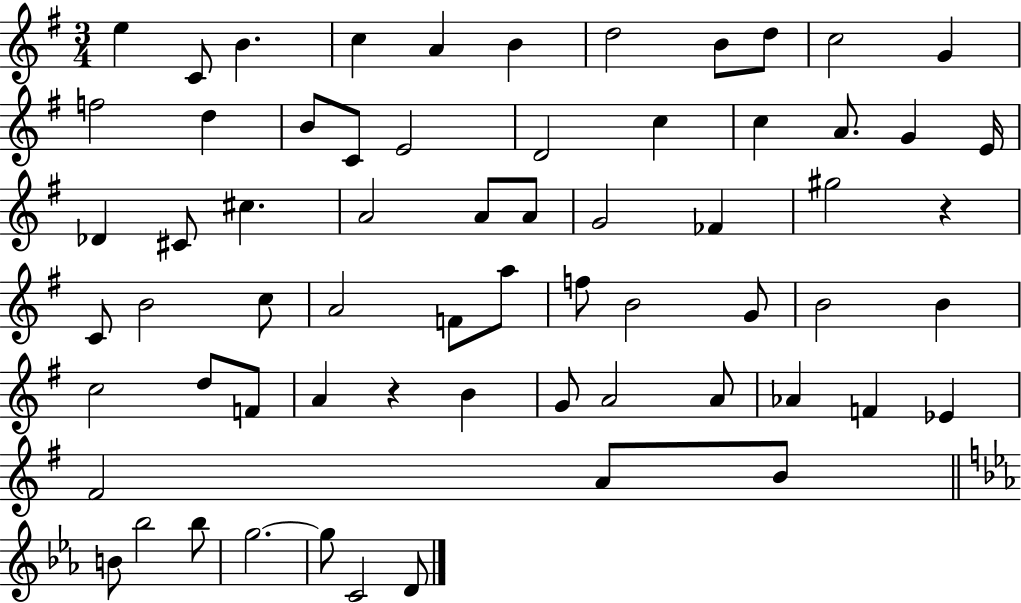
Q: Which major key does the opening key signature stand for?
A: G major